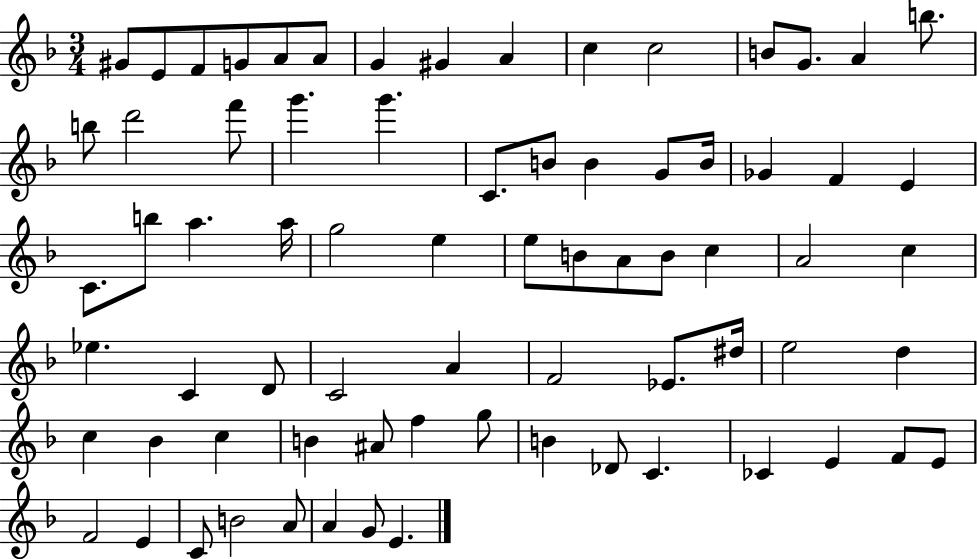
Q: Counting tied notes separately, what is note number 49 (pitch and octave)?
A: D#5